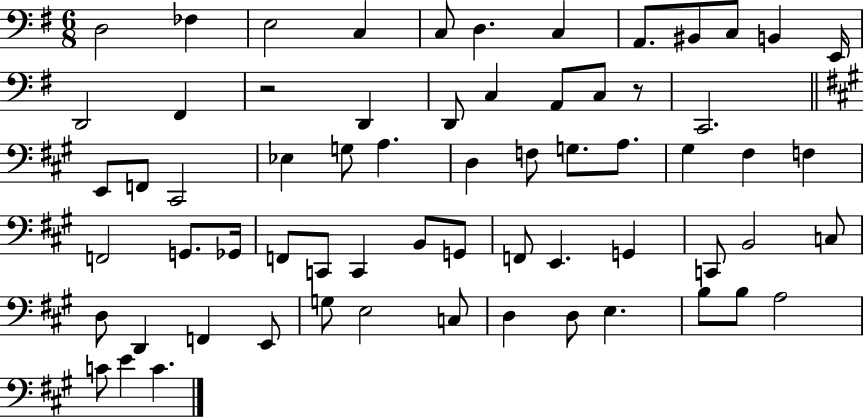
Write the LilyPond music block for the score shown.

{
  \clef bass
  \numericTimeSignature
  \time 6/8
  \key g \major
  d2 fes4 | e2 c4 | c8 d4. c4 | a,8. bis,8 c8 b,4 e,16 | \break d,2 fis,4 | r2 d,4 | d,8 c4 a,8 c8 r8 | c,2. | \break \bar "||" \break \key a \major e,8 f,8 cis,2 | ees4 g8 a4. | d4 f8 g8. a8. | gis4 fis4 f4 | \break f,2 g,8. ges,16 | f,8 c,8 c,4 b,8 g,8 | f,8 e,4. g,4 | c,8 b,2 c8 | \break d8 d,4 f,4 e,8 | g8 e2 c8 | d4 d8 e4. | b8 b8 a2 | \break c'8 e'4 c'4. | \bar "|."
}